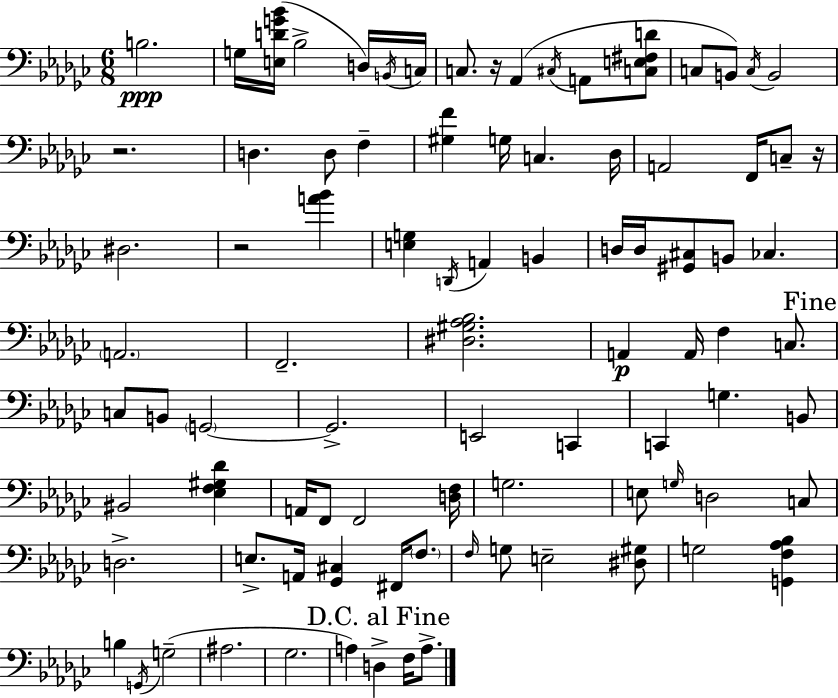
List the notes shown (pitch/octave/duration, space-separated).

B3/h. G3/s [E3,D4,G4,Bb4]/s Bb3/h D3/s {B2/s} C3/s C3/e. R/s Ab2/q {C#3/s} A2/e [C3,E3,F#3,D4]/e C3/e B2/e {C3/s} B2/h R/h. D3/q. D3/e F3/q [G#3,F4]/q G3/s C3/q. Db3/s A2/h F2/s C3/e R/s D#3/h. R/h [A4,Bb4]/q [E3,G3]/q {D2/s} A2/q B2/q D3/s D3/s [G#2,C#3]/e B2/e Cb3/q. A2/h. F2/h. [D#3,G#3,Ab3,Bb3]/h. A2/q A2/s F3/q C3/e. C3/e B2/e G2/h G2/h. E2/h C2/q C2/q G3/q. B2/e B#2/h [Eb3,F3,G#3,Db4]/q A2/s F2/e F2/h [D3,F3]/s G3/h. E3/e {G3/s} D3/h C3/e D3/h. E3/e. A2/s [Gb2,C#3]/q F#2/s F3/e. {F3/s} G3/e E3/h [D#3,G#3]/e G3/h [G2,F3,Ab3,Bb3]/q B3/q {G2/s} G3/h A#3/h. Gb3/h. A3/q D3/q F3/s A3/e.